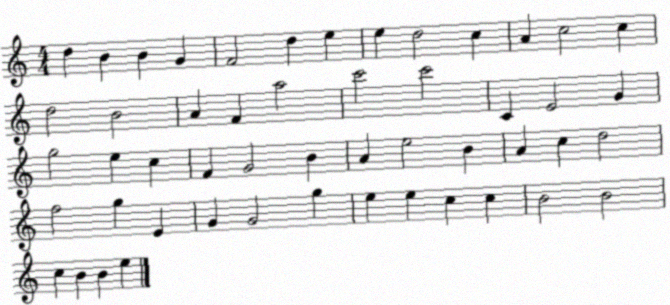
X:1
T:
M:4/4
L:1/8
K:C
d2 B2 B2 G2 | F4 d2 e2 | e2 d4 c2 | A2 c4 c2 |
d4 B4 | A2 F2 a4 | c'4 c'4 | C2 E4 G2 |
g4 e2 c2 | F2 G4 B2 | A2 e4 B2 | A2 c2 d4 |
f4 g2 E2 | G2 G4 g2 | e2 e2 c2 c2 | B4 B4 |
c2 B2 B2 e2 |]